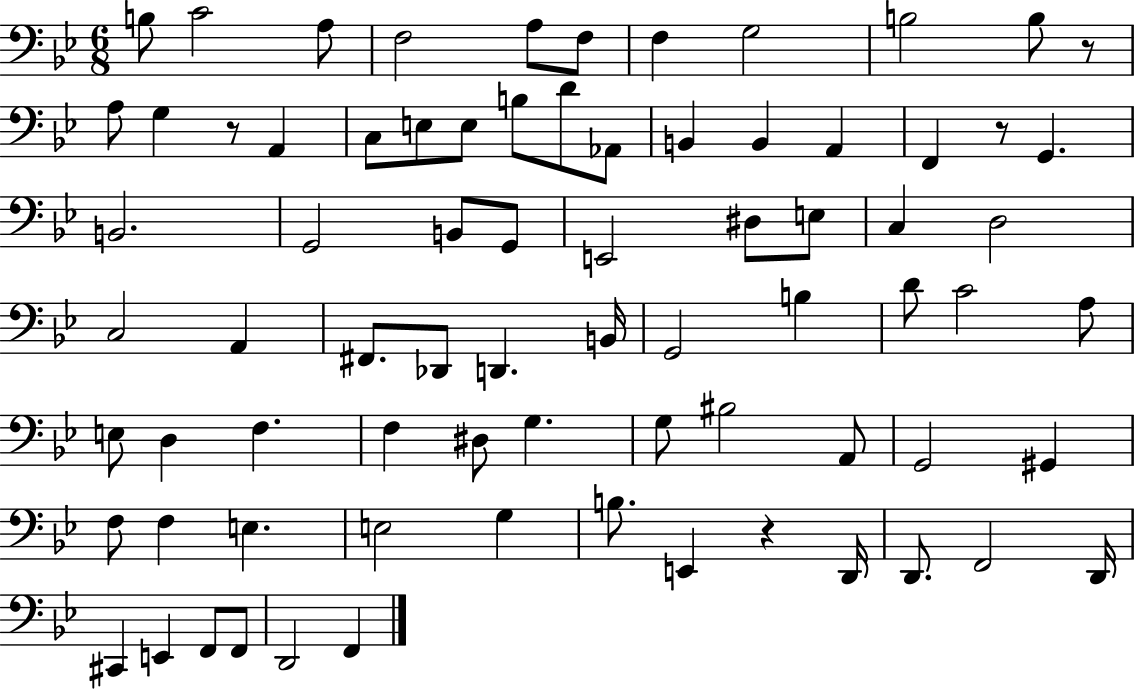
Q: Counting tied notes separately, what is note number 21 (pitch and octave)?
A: B2